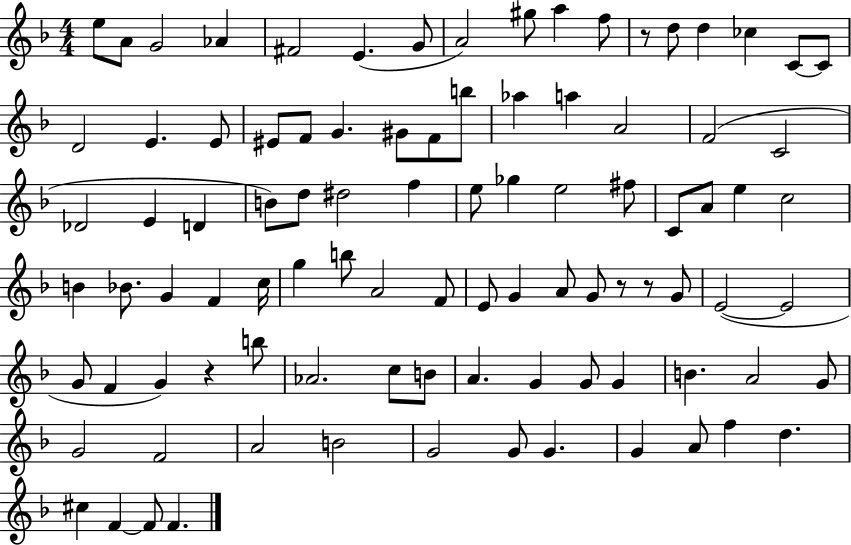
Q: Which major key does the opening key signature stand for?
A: F major